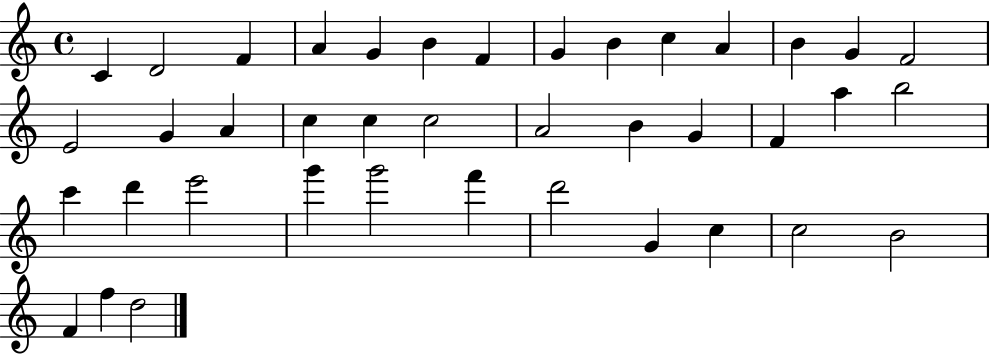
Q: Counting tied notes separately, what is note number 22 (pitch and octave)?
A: B4